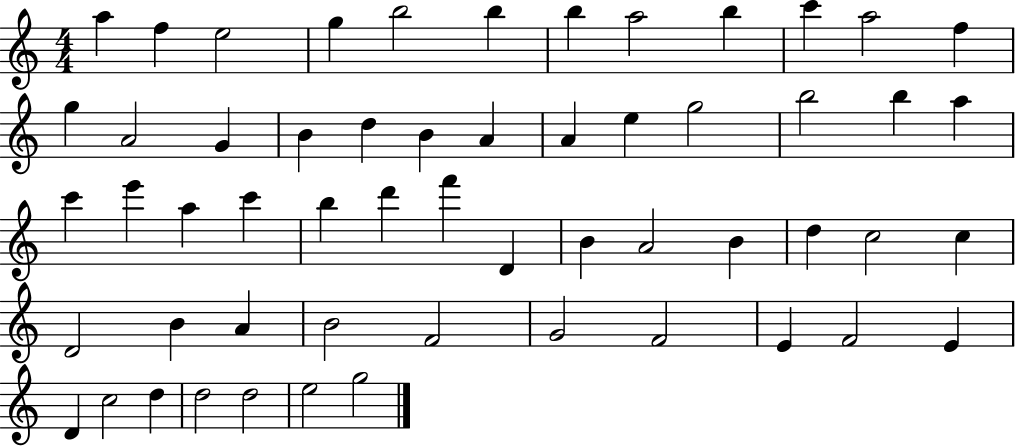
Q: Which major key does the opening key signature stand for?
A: C major